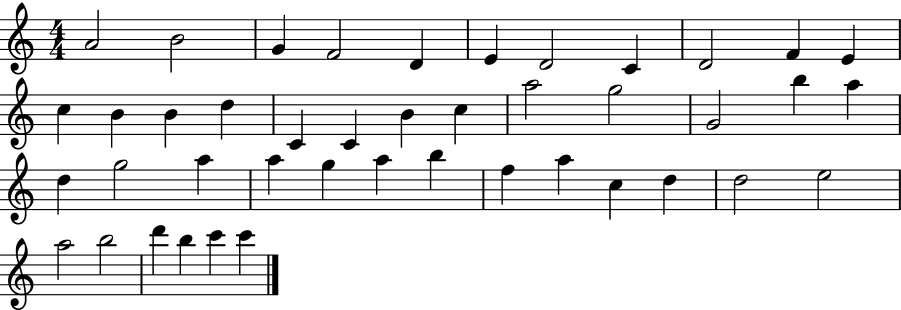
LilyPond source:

{
  \clef treble
  \numericTimeSignature
  \time 4/4
  \key c \major
  a'2 b'2 | g'4 f'2 d'4 | e'4 d'2 c'4 | d'2 f'4 e'4 | \break c''4 b'4 b'4 d''4 | c'4 c'4 b'4 c''4 | a''2 g''2 | g'2 b''4 a''4 | \break d''4 g''2 a''4 | a''4 g''4 a''4 b''4 | f''4 a''4 c''4 d''4 | d''2 e''2 | \break a''2 b''2 | d'''4 b''4 c'''4 c'''4 | \bar "|."
}